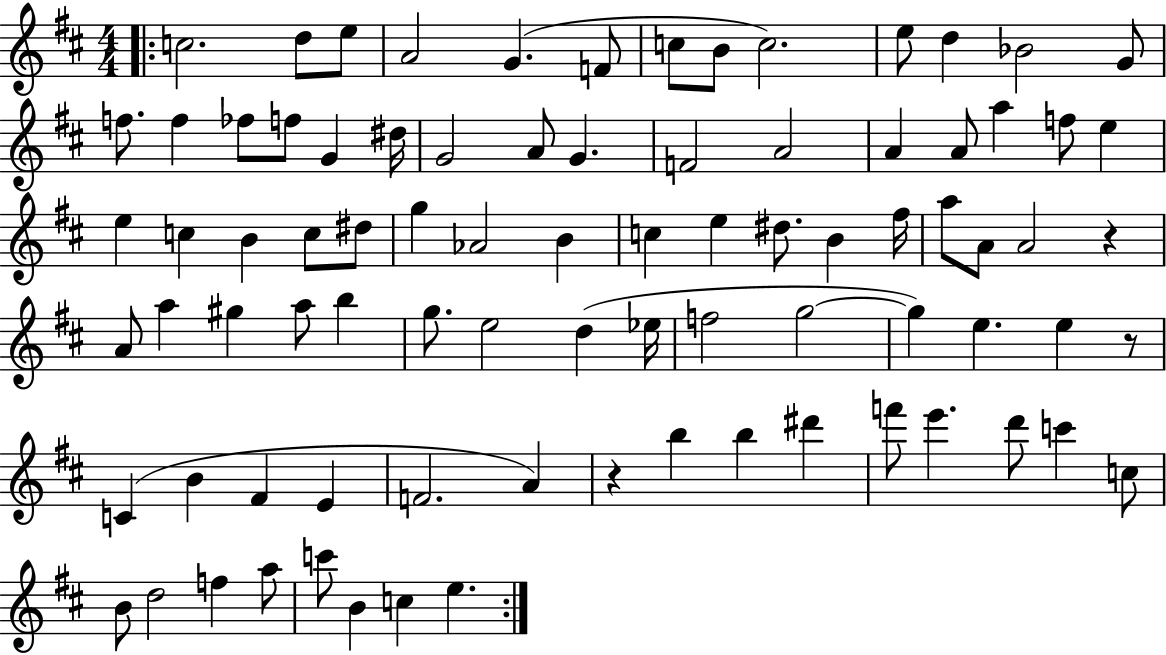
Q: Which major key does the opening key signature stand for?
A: D major